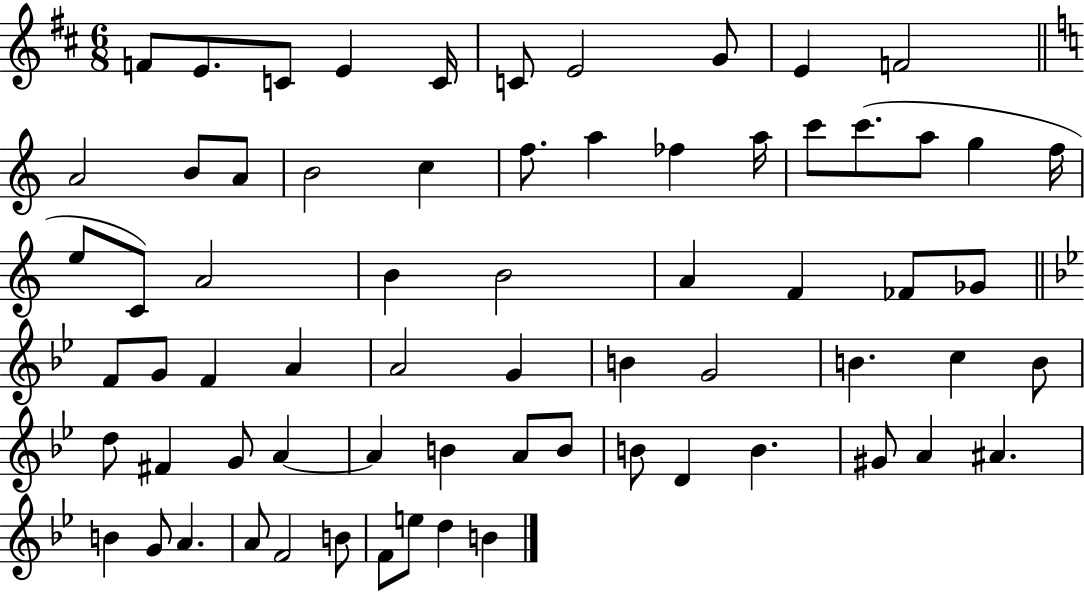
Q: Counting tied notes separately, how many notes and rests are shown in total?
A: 68